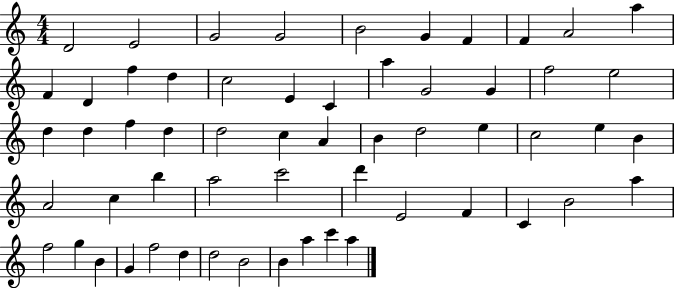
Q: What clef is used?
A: treble